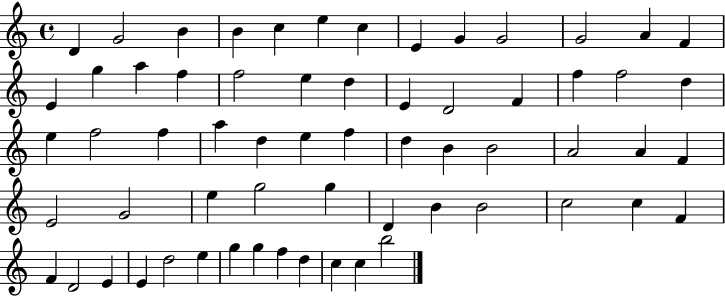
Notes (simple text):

D4/q G4/h B4/q B4/q C5/q E5/q C5/q E4/q G4/q G4/h G4/h A4/q F4/q E4/q G5/q A5/q F5/q F5/h E5/q D5/q E4/q D4/h F4/q F5/q F5/h D5/q E5/q F5/h F5/q A5/q D5/q E5/q F5/q D5/q B4/q B4/h A4/h A4/q F4/q E4/h G4/h E5/q G5/h G5/q D4/q B4/q B4/h C5/h C5/q F4/q F4/q D4/h E4/q E4/q D5/h E5/q G5/q G5/q F5/q D5/q C5/q C5/q B5/h